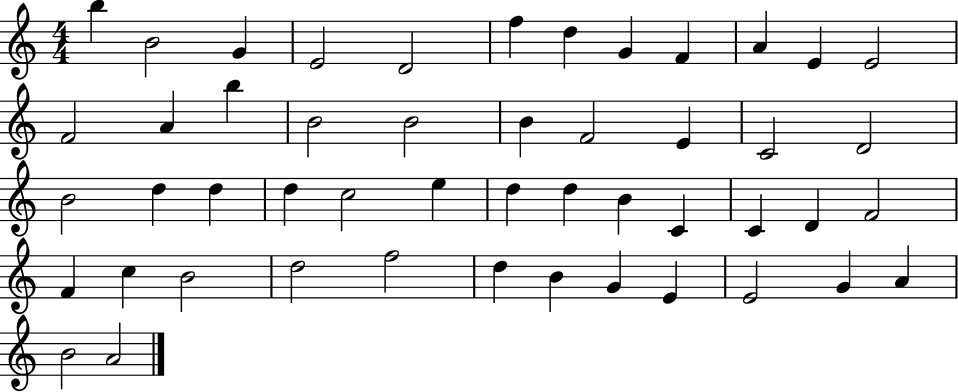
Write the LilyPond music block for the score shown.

{
  \clef treble
  \numericTimeSignature
  \time 4/4
  \key c \major
  b''4 b'2 g'4 | e'2 d'2 | f''4 d''4 g'4 f'4 | a'4 e'4 e'2 | \break f'2 a'4 b''4 | b'2 b'2 | b'4 f'2 e'4 | c'2 d'2 | \break b'2 d''4 d''4 | d''4 c''2 e''4 | d''4 d''4 b'4 c'4 | c'4 d'4 f'2 | \break f'4 c''4 b'2 | d''2 f''2 | d''4 b'4 g'4 e'4 | e'2 g'4 a'4 | \break b'2 a'2 | \bar "|."
}